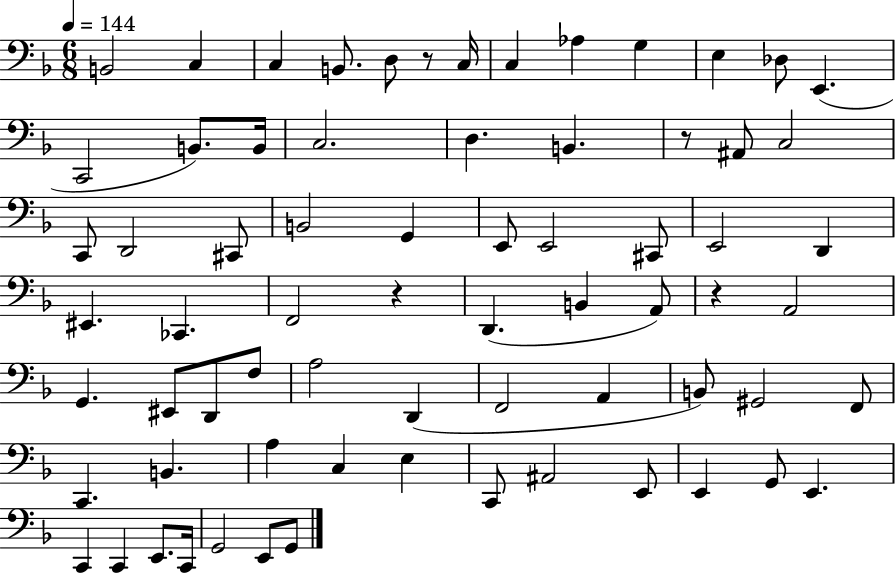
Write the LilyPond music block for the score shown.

{
  \clef bass
  \numericTimeSignature
  \time 6/8
  \key f \major
  \tempo 4 = 144
  b,2 c4 | c4 b,8. d8 r8 c16 | c4 aes4 g4 | e4 des8 e,4.( | \break c,2 b,8.) b,16 | c2. | d4. b,4. | r8 ais,8 c2 | \break c,8 d,2 cis,8 | b,2 g,4 | e,8 e,2 cis,8 | e,2 d,4 | \break eis,4. ces,4. | f,2 r4 | d,4.( b,4 a,8) | r4 a,2 | \break g,4. eis,8 d,8 f8 | a2 d,4( | f,2 a,4 | b,8) gis,2 f,8 | \break c,4. b,4. | a4 c4 e4 | c,8 ais,2 e,8 | e,4 g,8 e,4. | \break c,4 c,4 e,8. c,16 | g,2 e,8 g,8 | \bar "|."
}